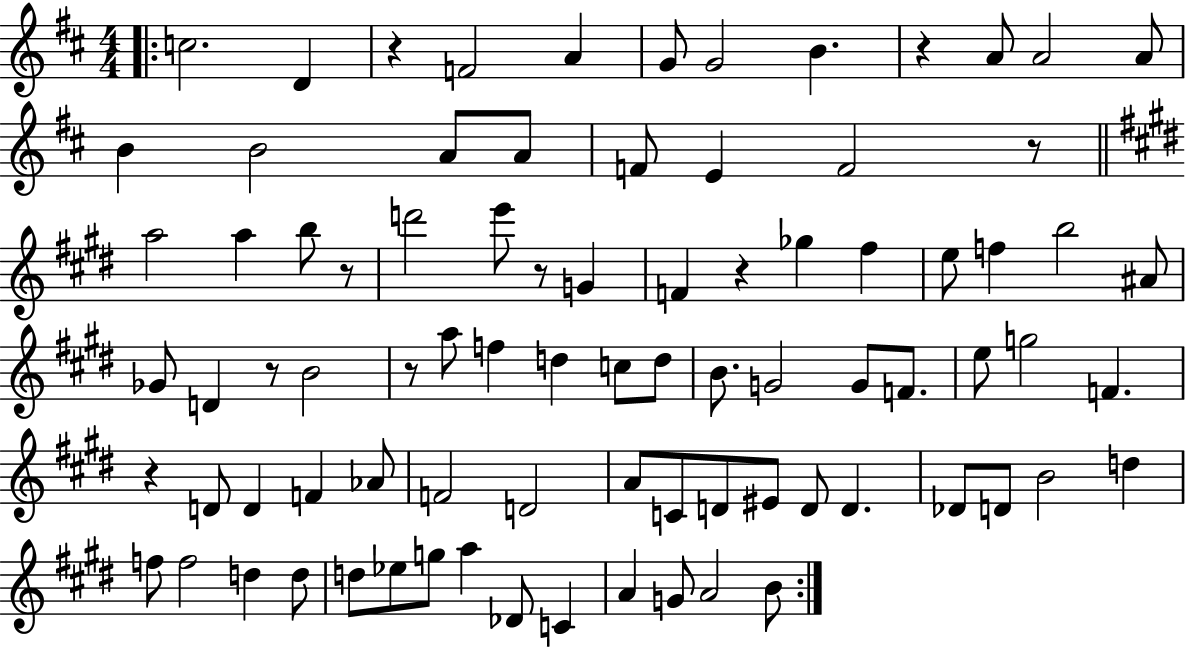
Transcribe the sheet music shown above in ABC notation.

X:1
T:
M:4/4
L:1/8
K:D
|: =c6 D2 | z2 =F4 A2 | G G4 B3 | z2 A A4 A |
B2 B4 A A | =F E2 =F4 z ||
K:E
a4 a2 b z | =d'4 e' z =G2 | =F2 z2 _g2 ^f2 | e =f2 b4 ^A |
_G =D2 z B4 | z a =f2 =d2 =c =d | B3/2 =G4 =G =F3/2 | e =g4 =F3 |
z2 =D =D2 =F2 _A | =F4 =D4 | A =C =D ^E =D =D3 | _D =D B4 =d2 |
=f =f4 =d2 =d | =d _e =g a2 _D =C2 | A2 =G A4 B :|